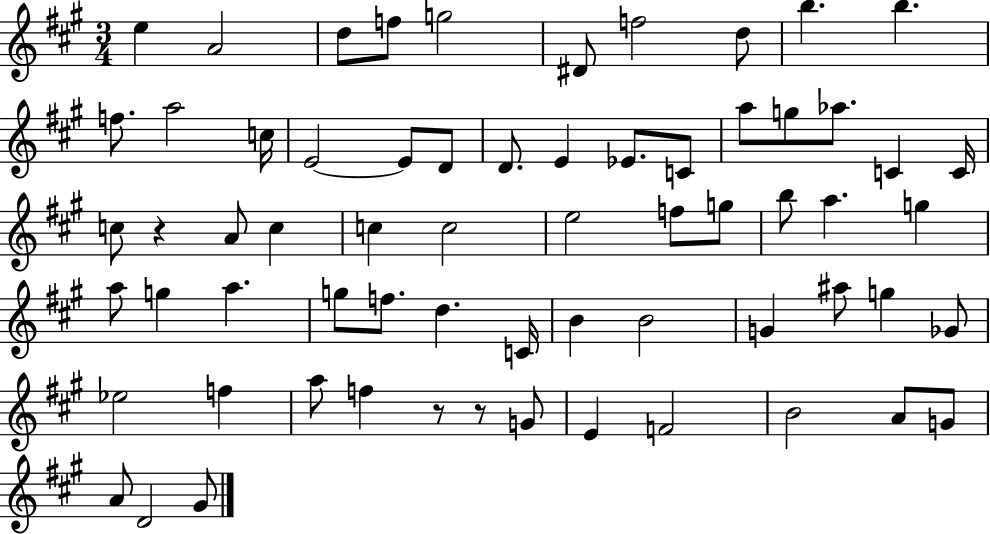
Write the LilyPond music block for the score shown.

{
  \clef treble
  \numericTimeSignature
  \time 3/4
  \key a \major
  e''4 a'2 | d''8 f''8 g''2 | dis'8 f''2 d''8 | b''4. b''4. | \break f''8. a''2 c''16 | e'2~ e'8 d'8 | d'8. e'4 ees'8. c'8 | a''8 g''8 aes''8. c'4 c'16 | \break c''8 r4 a'8 c''4 | c''4 c''2 | e''2 f''8 g''8 | b''8 a''4. g''4 | \break a''8 g''4 a''4. | g''8 f''8. d''4. c'16 | b'4 b'2 | g'4 ais''8 g''4 ges'8 | \break ees''2 f''4 | a''8 f''4 r8 r8 g'8 | e'4 f'2 | b'2 a'8 g'8 | \break a'8 d'2 gis'8 | \bar "|."
}